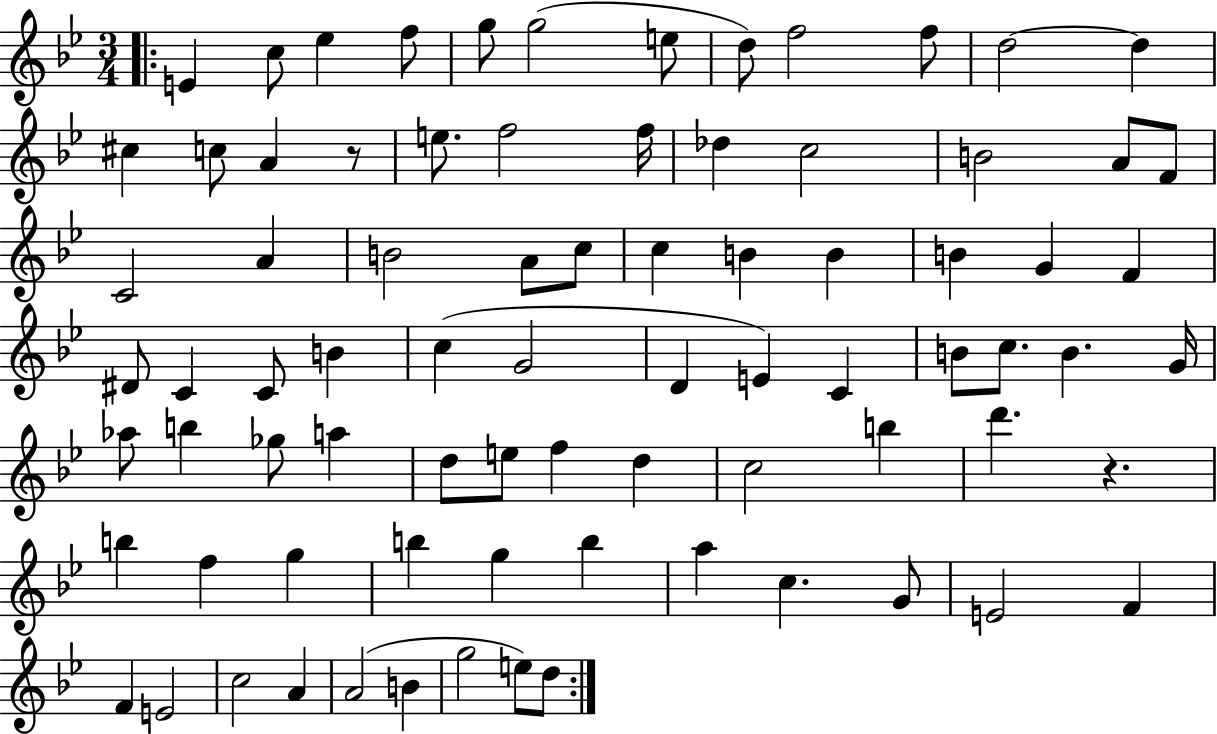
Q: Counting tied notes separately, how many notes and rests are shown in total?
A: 80